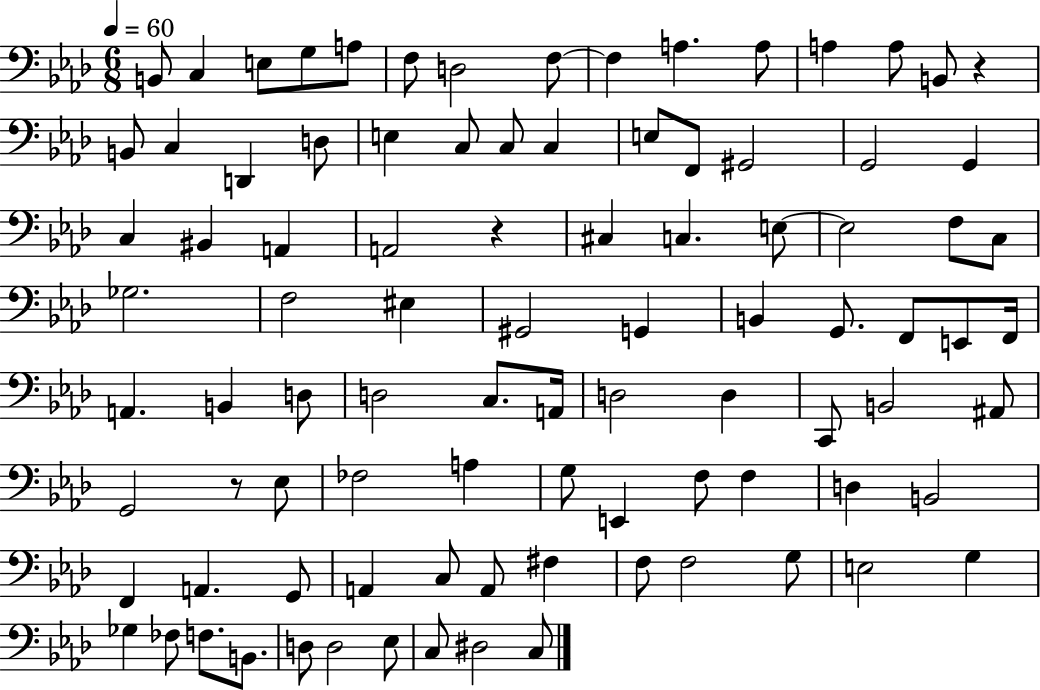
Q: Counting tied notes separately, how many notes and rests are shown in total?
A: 93